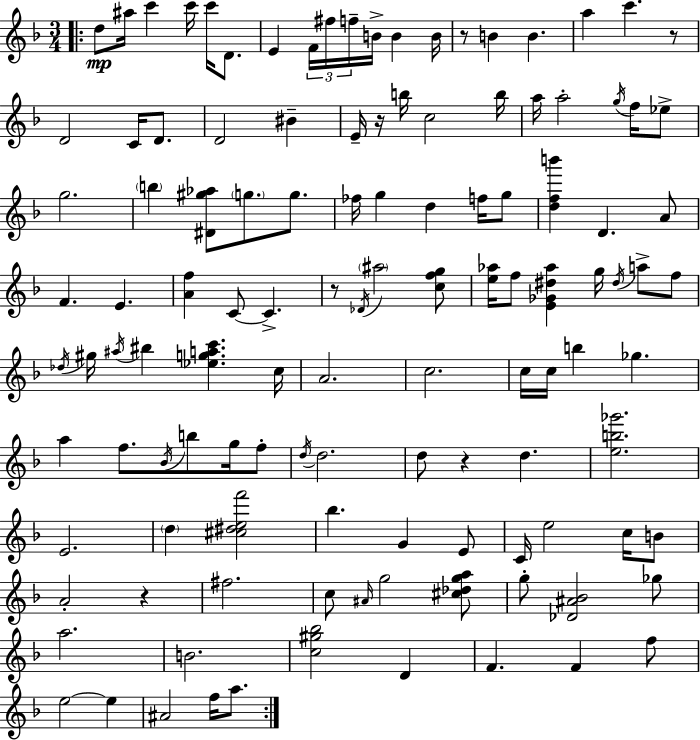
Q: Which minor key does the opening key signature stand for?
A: D minor